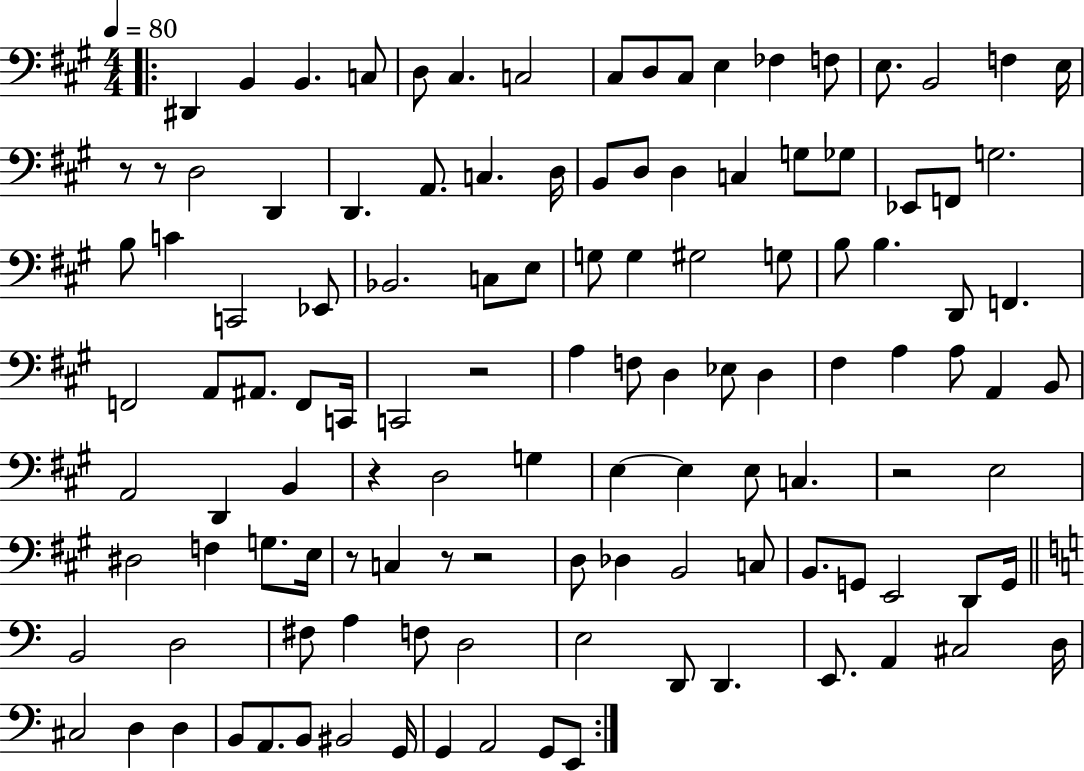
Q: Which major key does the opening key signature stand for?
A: A major